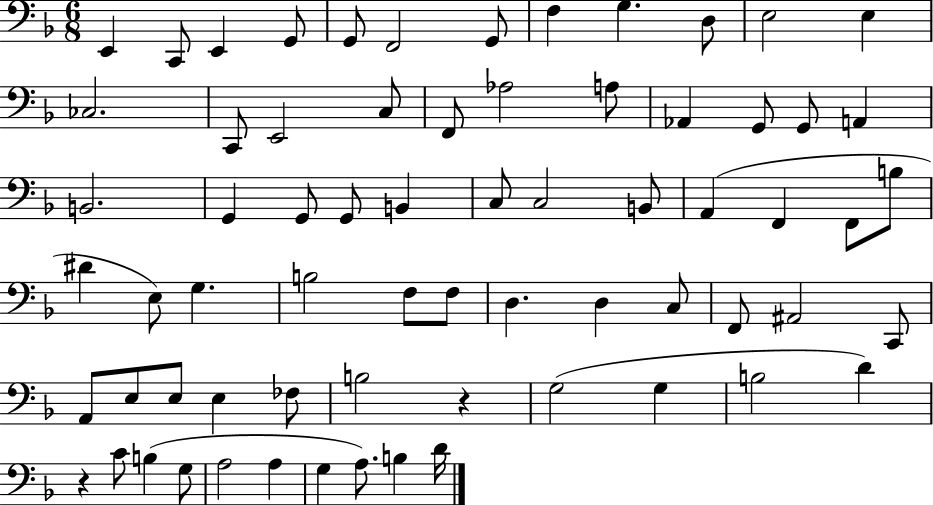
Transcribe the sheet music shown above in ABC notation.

X:1
T:
M:6/8
L:1/8
K:F clef=bass
E,,2 C,, E,,2 G,, | G,, F,,4 G,, | F,2 G,3 D, | E,4 E,2 |
_C,6 | C,, E,,4 C, | F,, _A,4 =A, | _A,,2 G,, G,, =A,,2 |
=B,,6 | G,,2 G,, G,, =B,,2 | C, C,4 =B,, | (A,,2 F,,2 F,, =B, |
^D2 E,) G,3 | =B,4 F, F, | D,3 D,2 C, | F,, ^A,,4 C,, |
A,, E, E, E,2 _F, | =B,4 z2 | (G,4 G,2 | =B,4 D2) |
z2 C (=B,2 G, | A,4 A,2 | G,2 A,3/2) =B,2 D/2 |]